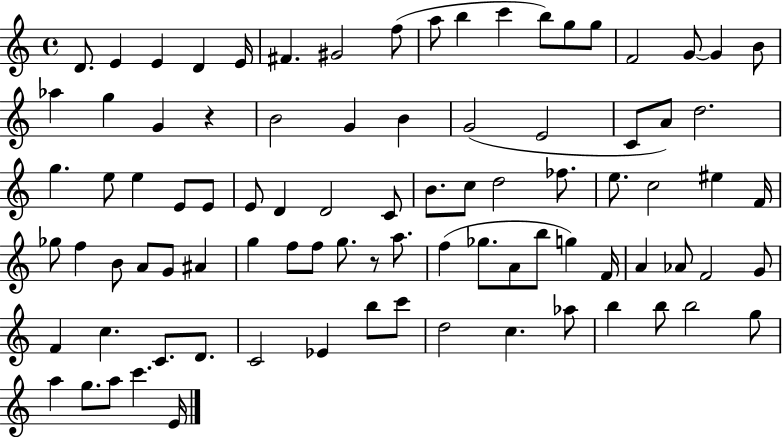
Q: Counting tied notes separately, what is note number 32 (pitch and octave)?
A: E5